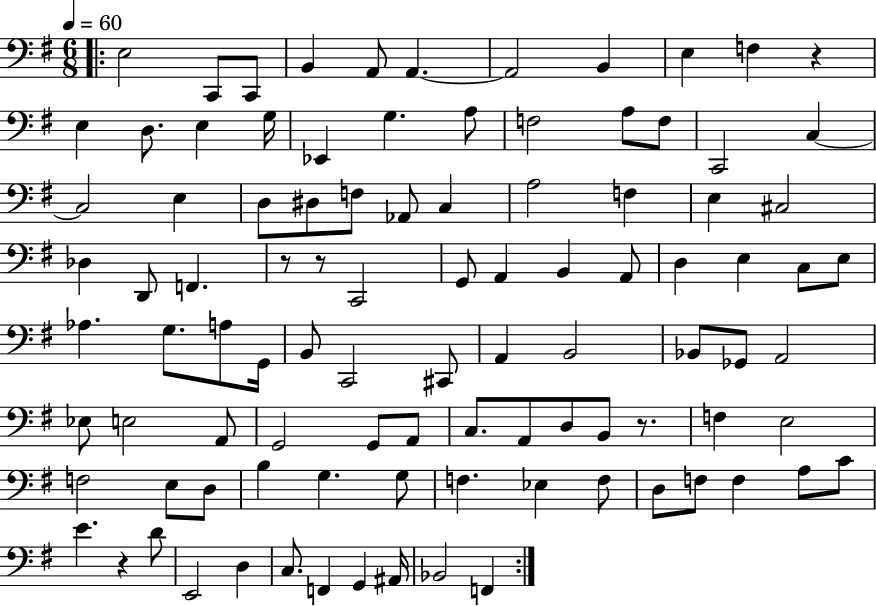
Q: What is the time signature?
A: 6/8